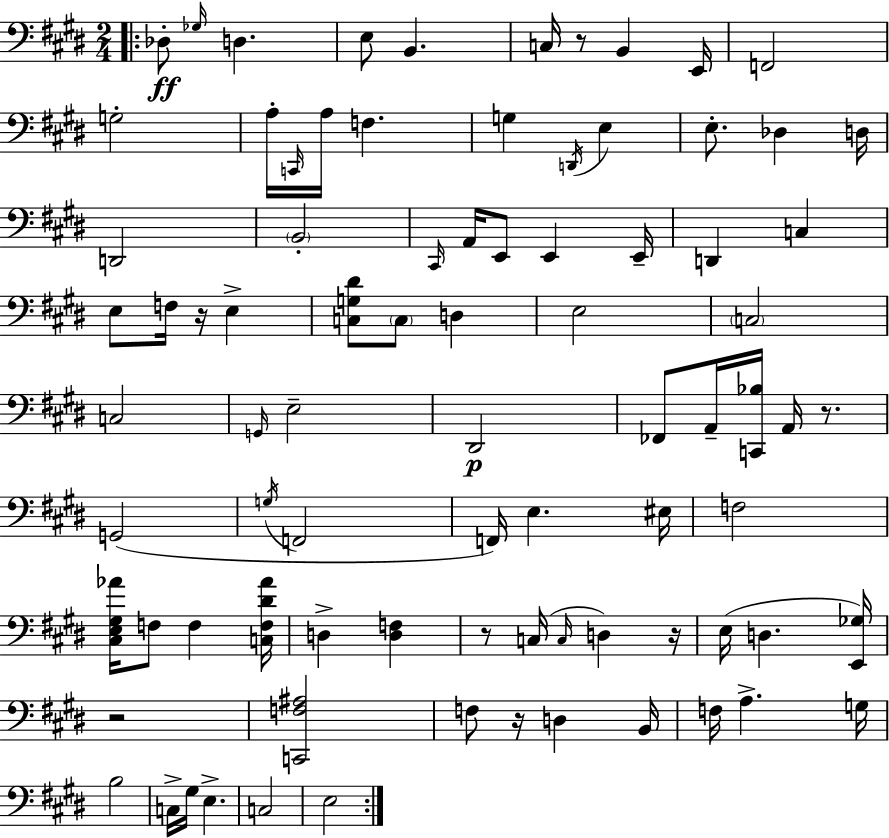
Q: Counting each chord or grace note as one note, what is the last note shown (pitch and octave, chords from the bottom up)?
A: E3